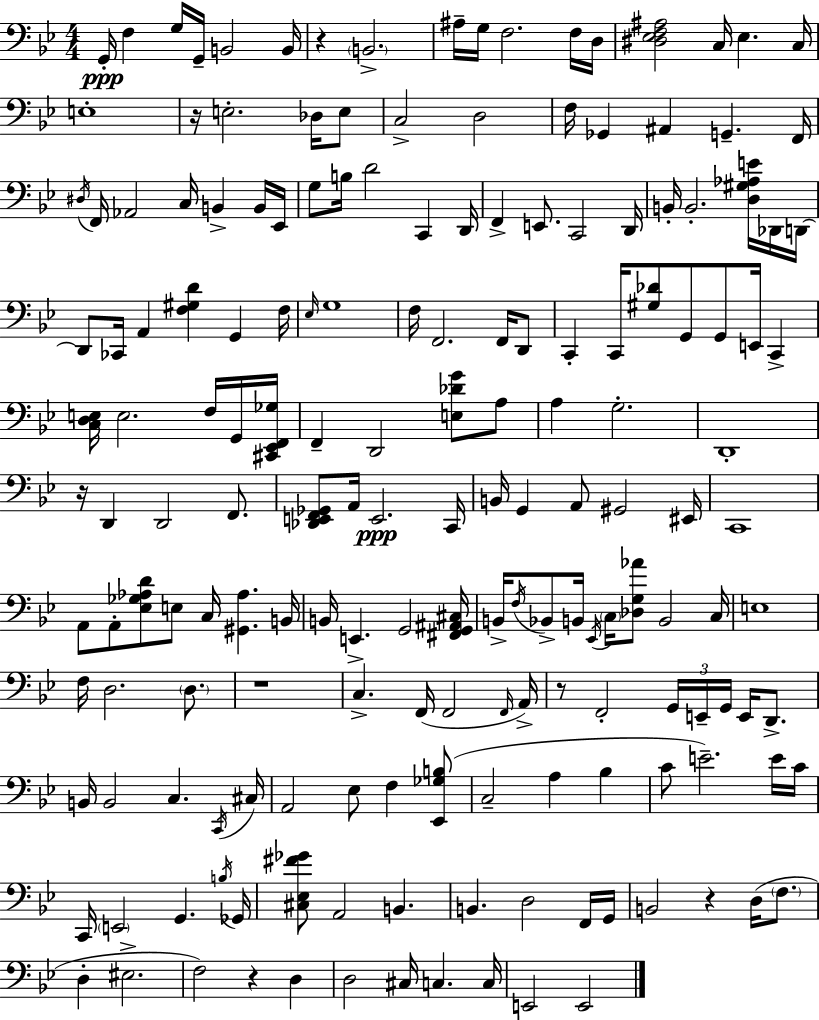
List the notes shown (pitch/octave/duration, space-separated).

G2/s F3/q G3/s G2/s B2/h B2/s R/q B2/h. A#3/s G3/s F3/h. F3/s D3/s [D#3,Eb3,F3,A#3]/h C3/s Eb3/q. C3/s E3/w R/s E3/h. Db3/s E3/e C3/h D3/h F3/s Gb2/q A#2/q G2/q. F2/s {D#3/s} F2/s Ab2/h C3/s B2/q B2/s Eb2/s G3/e B3/s D4/h C2/q D2/s F2/q E2/e. C2/h D2/s B2/s B2/h. [D3,G#3,Ab3,E4]/s Db2/s D2/s D2/e Cb2/s A2/q [F3,G#3,D4]/q G2/q F3/s {Eb3/s} G3/w F3/s F2/h. F2/s D2/e C2/q C2/s [G#3,Db4]/e G2/e G2/e E2/s C2/q [C3,D3,E3]/s E3/h. F3/s G2/s [C#2,Eb2,F2,Gb3]/s F2/q D2/h [E3,Db4,G4]/e A3/e A3/q G3/h. D2/w R/s D2/q D2/h F2/e. [Db2,E2,F2,Gb2]/e A2/s E2/h. C2/s B2/s G2/q A2/e G#2/h E#2/s C2/w A2/e A2/e [Eb3,Gb3,Ab3,D4]/e E3/e C3/s [G#2,Ab3]/q. B2/s B2/s E2/q. G2/h [F#2,G2,A#2,C#3]/s B2/s {F3/s} Bb2/e B2/s {Eb2/s} C3/s [Db3,G3,Ab4]/e B2/h C3/s E3/w F3/s D3/h. D3/e. R/w C3/q. F2/s F2/h {F2/s} A2/s R/e F2/h 3(G2/s E2/s G2/s) E2/s D2/e. B2/s B2/h C3/q. {C2/s} C#3/s A2/h Eb3/e F3/q [Eb2,Gb3,B3]/e C3/h A3/q Bb3/q C4/e E4/h. E4/s C4/s C2/s E2/h G2/q. {B3/s} Gb2/s [C#3,Eb3,F#4,Gb4]/e A2/h B2/q. B2/q. D3/h F2/s G2/s B2/h R/q D3/s F3/e. D3/q E#3/h. F3/h R/q D3/q D3/h C#3/s C3/q. C3/s E2/h E2/h